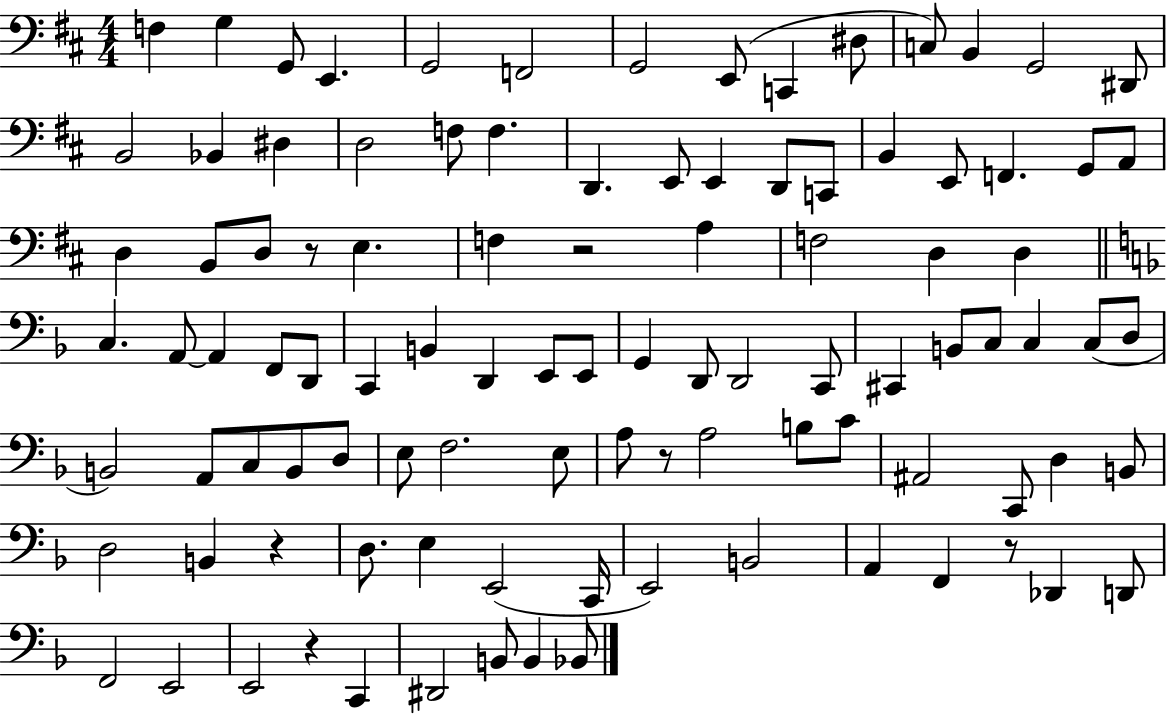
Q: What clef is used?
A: bass